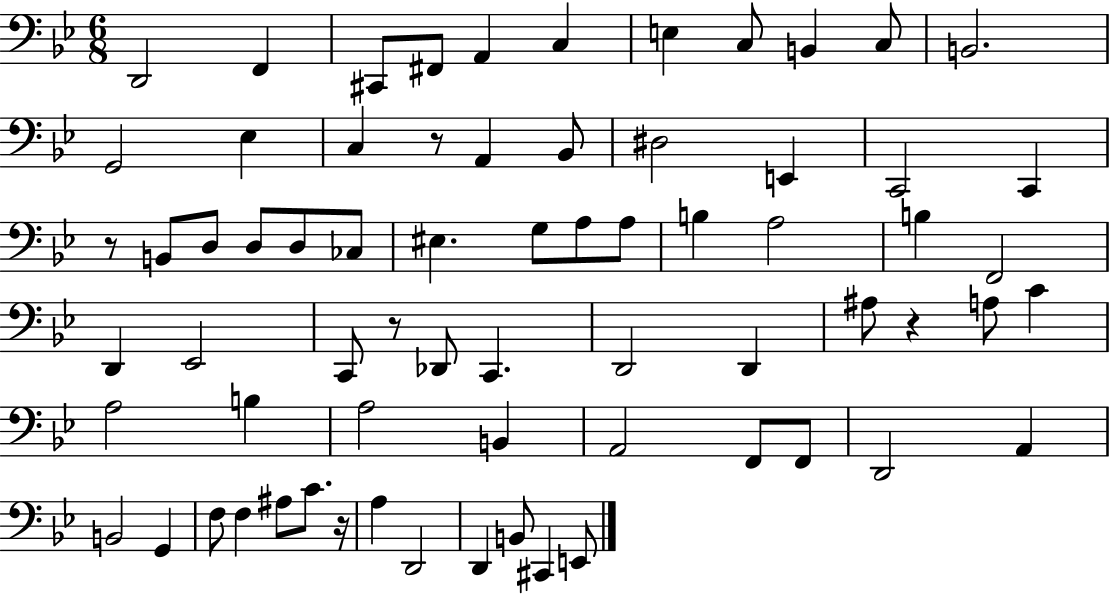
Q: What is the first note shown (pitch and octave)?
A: D2